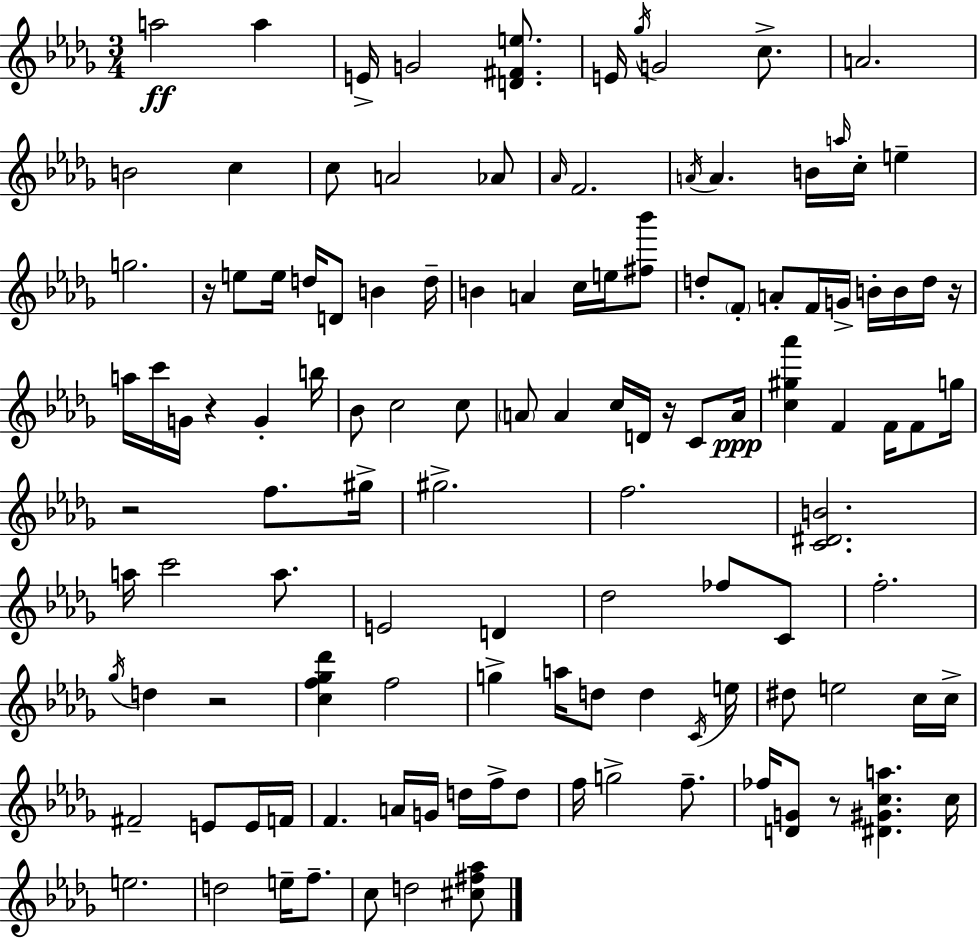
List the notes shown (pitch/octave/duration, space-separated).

A5/h A5/q E4/s G4/h [D4,F#4,E5]/e. E4/s {Gb5/s} G4/h C5/e. A4/h. B4/h C5/q C5/e A4/h Ab4/e {Ab4/s} F4/h. {A4/s} A4/q. B4/s {A5/s} C5/s E5/q G5/h. R/s E5/e E5/s D5/s D4/e B4/q D5/s B4/q A4/q C5/s E5/s [F#5,Bb6]/e D5/e F4/e A4/e F4/s G4/s B4/s B4/s D5/s R/s A5/s C6/s G4/s R/q G4/q B5/s Bb4/e C5/h C5/e A4/e A4/q C5/s D4/s R/s C4/e A4/s [C5,G#5,Ab6]/q F4/q F4/s F4/e G5/s R/h F5/e. G#5/s G#5/h. F5/h. [C4,D#4,B4]/h. A5/s C6/h A5/e. E4/h D4/q Db5/h Fb5/e C4/e F5/h. {Gb5/s} D5/q R/h [C5,F5,Gb5,Db6]/q F5/h G5/q A5/s D5/e D5/q {C4/s} E5/s D#5/e E5/h C5/s C5/s F#4/h E4/e E4/s F4/s F4/q. A4/s G4/s D5/s F5/s D5/e F5/s G5/h F5/e. Fb5/s [D4,G4]/e R/e [D#4,G#4,C5,A5]/q. C5/s E5/h. D5/h E5/s F5/e. C5/e D5/h [C#5,F#5,Ab5]/e